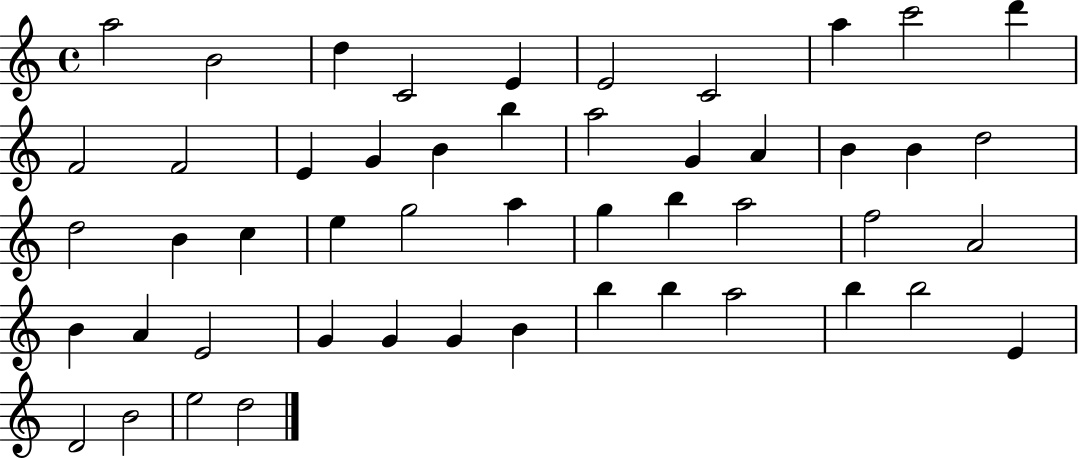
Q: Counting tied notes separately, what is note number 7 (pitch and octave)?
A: C4